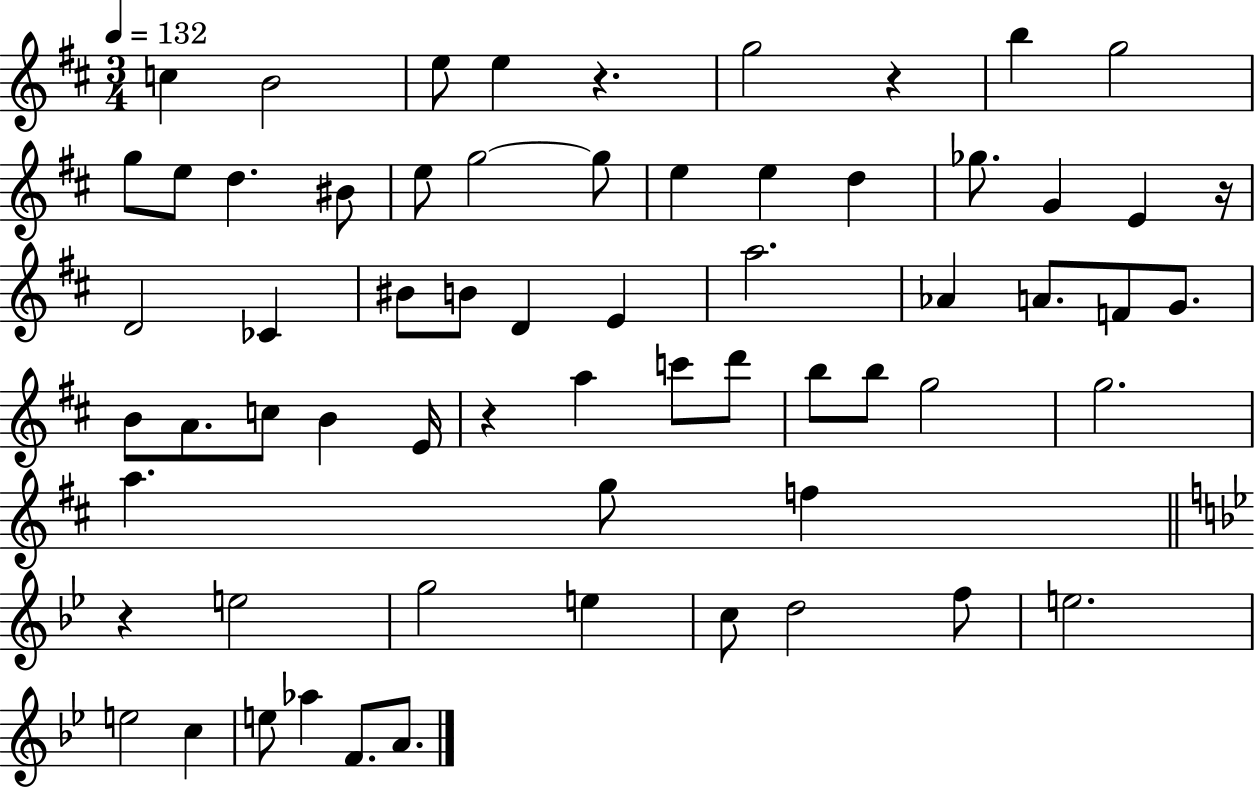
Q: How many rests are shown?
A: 5